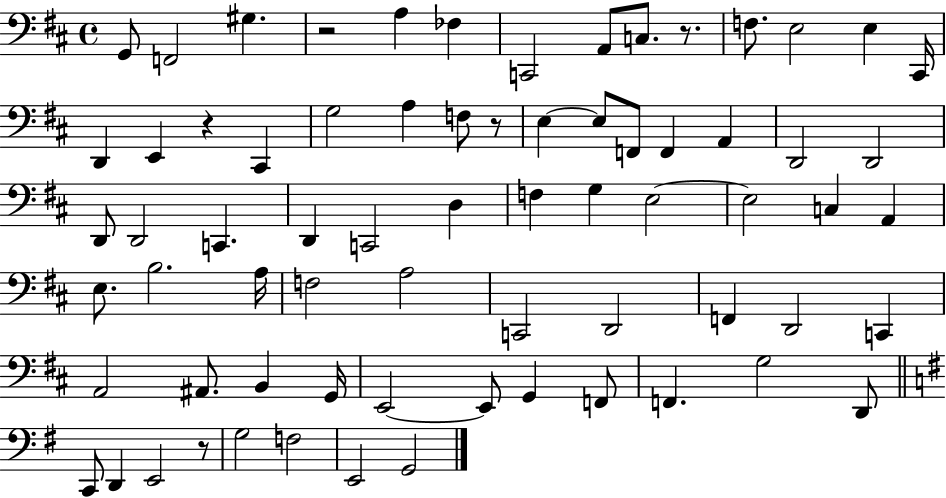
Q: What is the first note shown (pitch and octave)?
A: G2